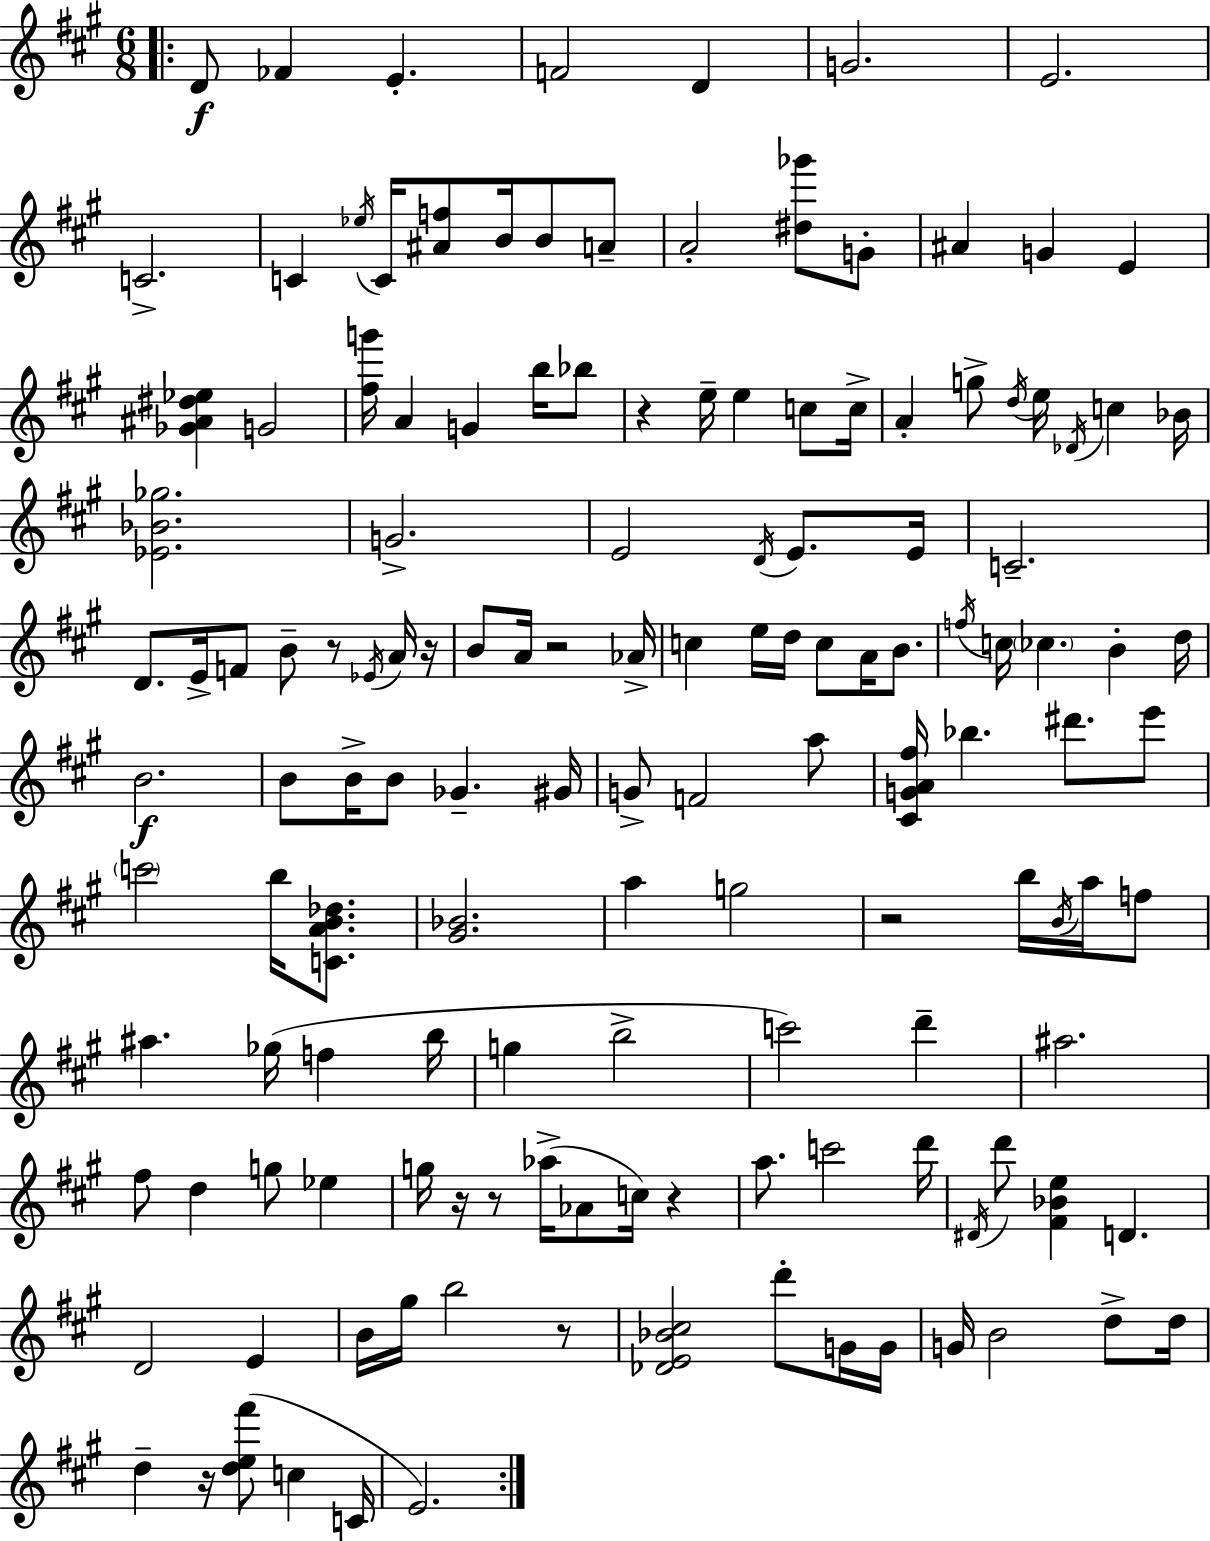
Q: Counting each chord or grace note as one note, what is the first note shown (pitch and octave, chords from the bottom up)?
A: D4